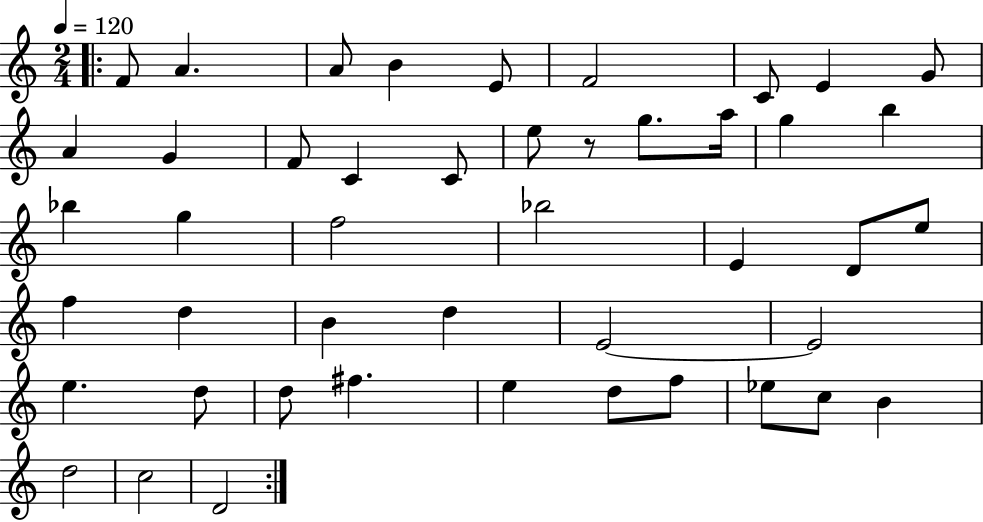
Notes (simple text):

F4/e A4/q. A4/e B4/q E4/e F4/h C4/e E4/q G4/e A4/q G4/q F4/e C4/q C4/e E5/e R/e G5/e. A5/s G5/q B5/q Bb5/q G5/q F5/h Bb5/h E4/q D4/e E5/e F5/q D5/q B4/q D5/q E4/h E4/h E5/q. D5/e D5/e F#5/q. E5/q D5/e F5/e Eb5/e C5/e B4/q D5/h C5/h D4/h